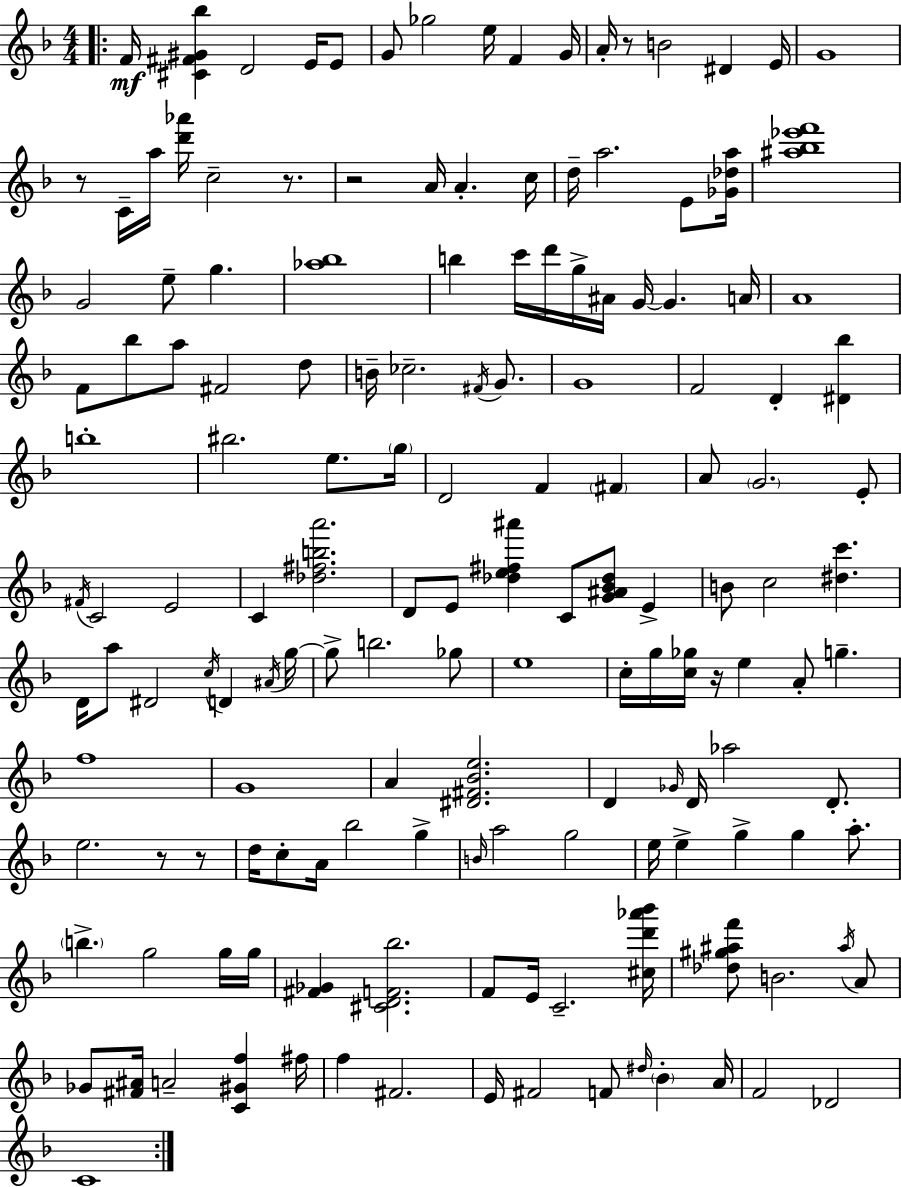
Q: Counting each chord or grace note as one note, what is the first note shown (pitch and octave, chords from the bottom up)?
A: F4